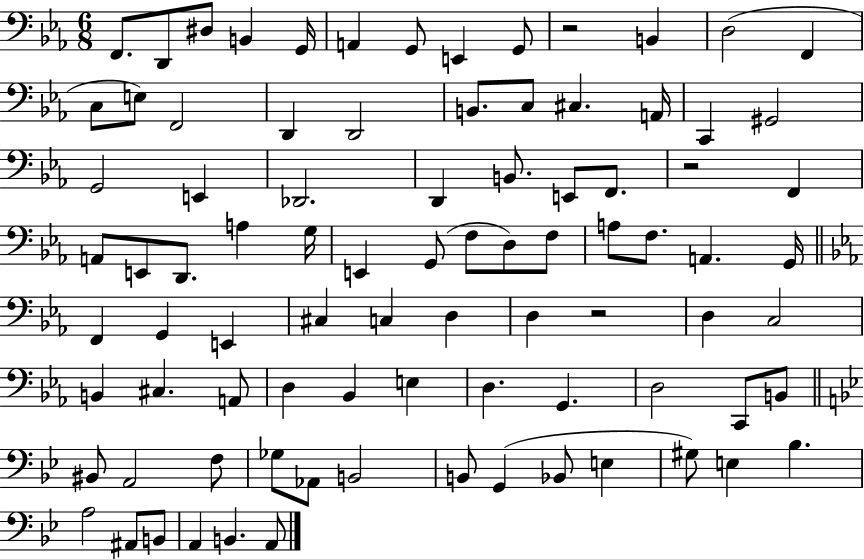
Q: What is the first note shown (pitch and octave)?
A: F2